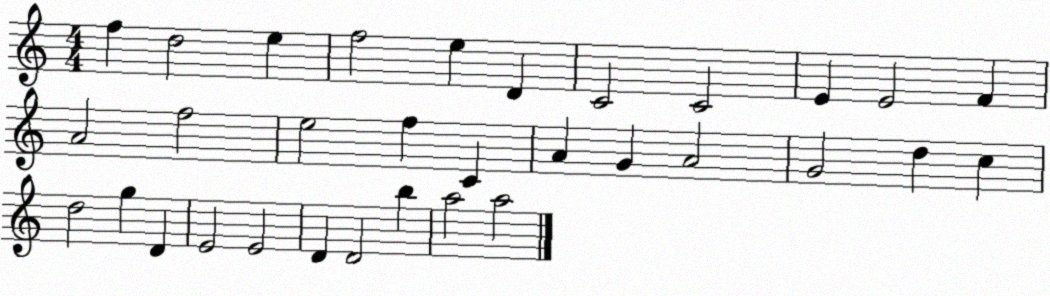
X:1
T:
M:4/4
L:1/8
K:C
f2 d4 e2 | f4 e2 D2 | C4 C4 | E2 E4 F2 |
A4 f4 | e4 f2 C2 | A2 G2 A4 | G4 d2 c2 |
d4 g2 D2 | E4 E4 | D2 D4 b2 | a4 a4 |]